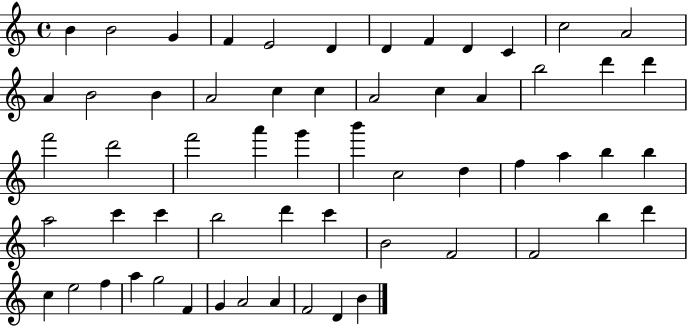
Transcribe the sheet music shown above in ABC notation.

X:1
T:
M:C
L:1/8
K:C
B2 B4 G2 | F2 E4 D2 | D2 F2 D2 C2 | c4 A4 |
A2 B4 B2 | A4 c2 c2 | A4 c2 A2 | b4 d'2 d'2 |
f'4 d'4 | f'4 a'2 g'2 | b'2 c4 d2 | f2 a2 b2 b2 |
a4 c'2 c'2 | b4 d'2 c'2 | B4 F4 | F4 b2 d'2 |
c2 e4 f2 | a2 g4 F2 | G2 A4 A2 | F4 D2 B2 |]